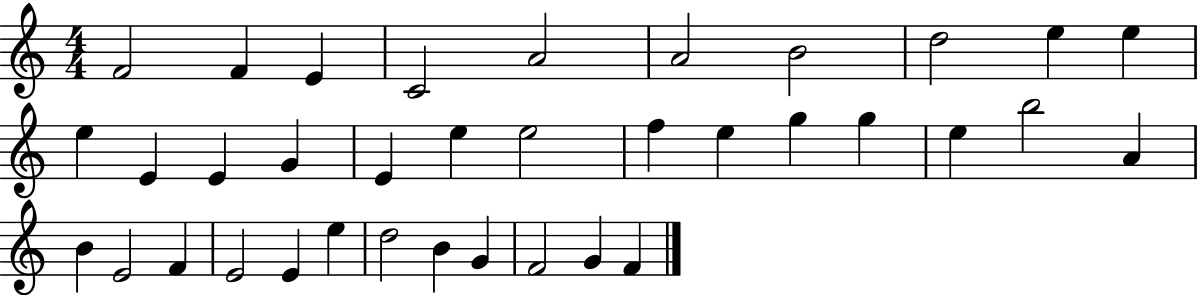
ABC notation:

X:1
T:
M:4/4
L:1/8
K:C
F4 F2 E2 | C4 A4 | A4 B4 | d4 e2 e2 |
e2 E2 E2 G2 | E2 e2 e4 | f2 e2 g2 g2 | e2 b4 A2 |
B2 E4 F2 | E4 E2 e2 | d4 B2 G2 | F4 G2 F2 |]